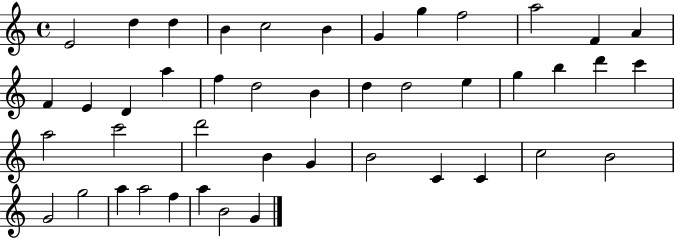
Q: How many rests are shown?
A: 0